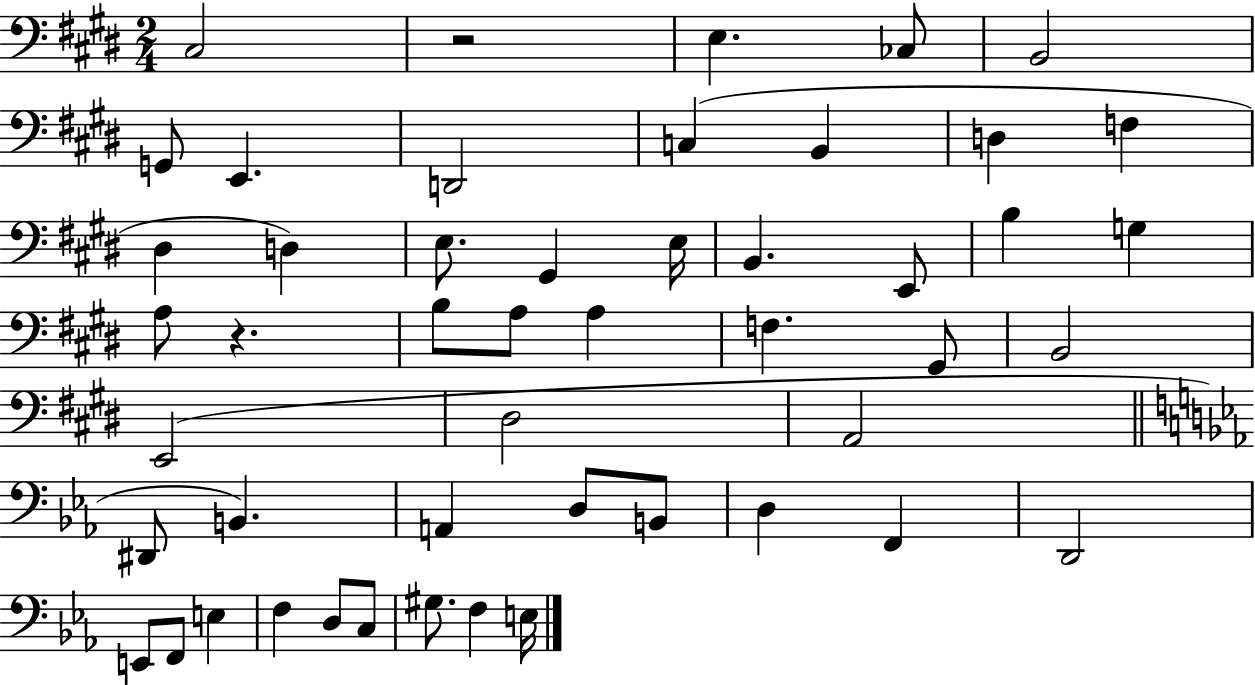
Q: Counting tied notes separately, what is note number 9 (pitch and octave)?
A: B2